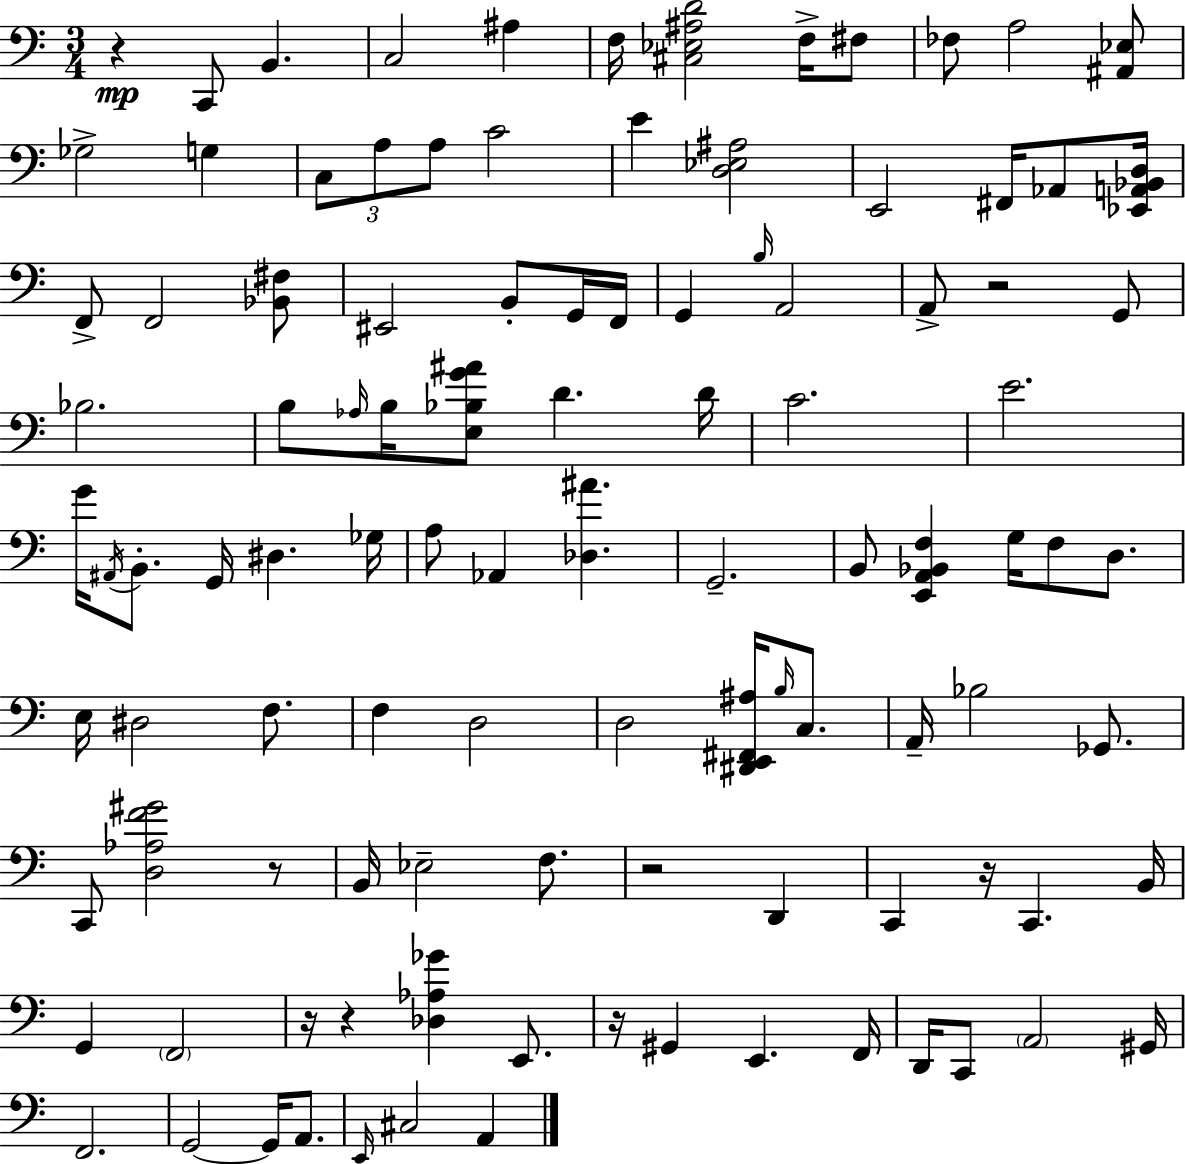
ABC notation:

X:1
T:
M:3/4
L:1/8
K:Am clef=bass
!mp!z2 C,, B,,3 | C,4 ^A,2 | F,/2 [^C,_E,^A,D]4 !accent!F,/2 ^F, | _F, A,4 [^A,,_E,] |
!accent!_G,4 =G,2 | (3C, A, A, C4 | E2 [D,_E,^A,]4 | E,,4 ^F,,/2 _A,, [_E,,=A,,_B,,D,]/2 |
!accent!F,, F,,4 [_B,,^F,] | ^E,,4 .B,, G,,/2 F,,/2 | G,,2 {B,/2} A,,4 | !accent!A,, z4 G,, |
_B,6 | B, {_A,/2} B,/2 [E,_B,G^A] D3 D/2 | C6 | E6 |
G/2 {/^A,,/2} .B,,3/2 G,,/2 ^D,3 _G,/2 | A, _A,,2 [_D,^A]3 | !tenuto!G,,6 | B,, [E,,A,,_B,,F,]2 G,/2 F, D,3/2 |
E,/2 ^D,4 F,3/2 | F,2 D,4 | D,4 [^D,,E,,^F,,^A,]/2 {B,/2} C,3/2 | !tenuto!A,,/2 _B,4 _G,,3/2 |
C,, [D,_A,F^G]4 z | B,,/2 !tenuto!_E,4 F,3/2 | z4 D,,2 | C,,2 z/2 C,,3 B,,/2 |
G,,2 F,,4 | z/2 z2 [_D,_A,_G]2 E,,3/2 | z/2 ^G,,2 E,,3 F,,/2 | D,,/2 C,, A,,4 ^G,,/2 |
F,,6 | G,,4- G,,/2 A,,3/2 | {E,,/2} ^C,4 A,,2 |]